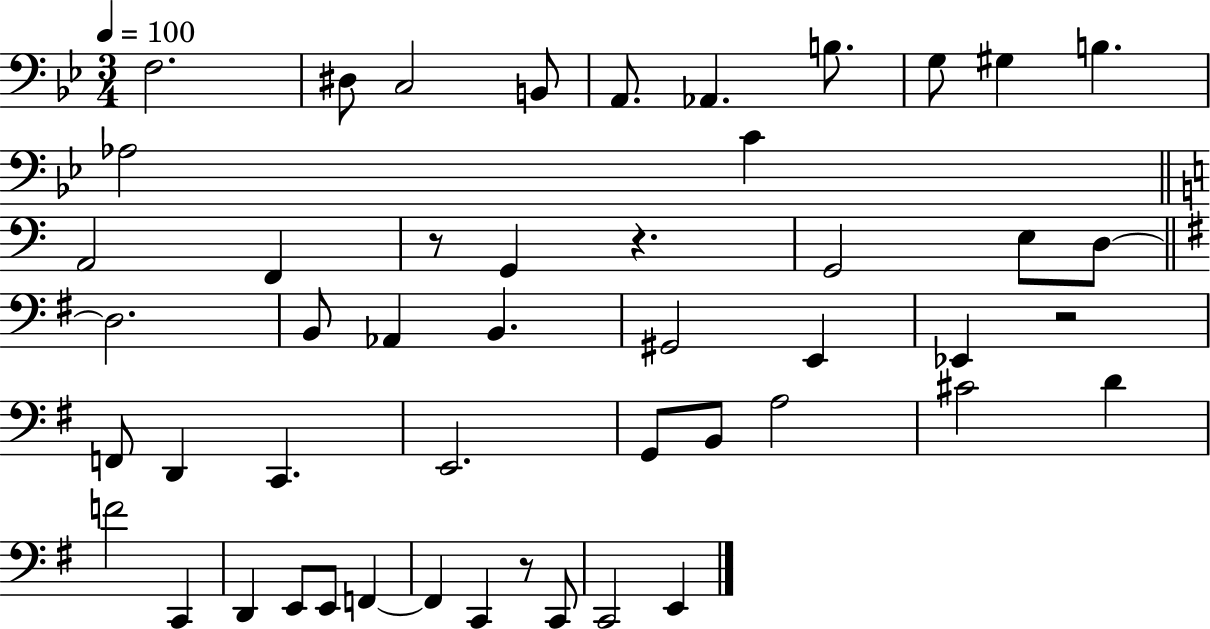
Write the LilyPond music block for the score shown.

{
  \clef bass
  \numericTimeSignature
  \time 3/4
  \key bes \major
  \tempo 4 = 100
  f2. | dis8 c2 b,8 | a,8. aes,4. b8. | g8 gis4 b4. | \break aes2 c'4 | \bar "||" \break \key c \major a,2 f,4 | r8 g,4 r4. | g,2 e8 d8~ | \bar "||" \break \key e \minor d2. | b,8 aes,4 b,4. | gis,2 e,4 | ees,4 r2 | \break f,8 d,4 c,4. | e,2. | g,8 b,8 a2 | cis'2 d'4 | \break f'2 c,4 | d,4 e,8 e,8 f,4~ | f,4 c,4 r8 c,8 | c,2 e,4 | \break \bar "|."
}